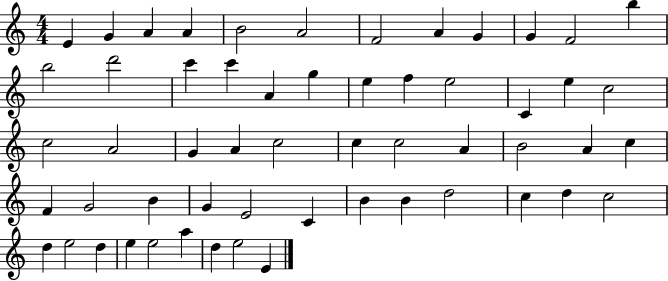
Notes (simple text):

E4/q G4/q A4/q A4/q B4/h A4/h F4/h A4/q G4/q G4/q F4/h B5/q B5/h D6/h C6/q C6/q A4/q G5/q E5/q F5/q E5/h C4/q E5/q C5/h C5/h A4/h G4/q A4/q C5/h C5/q C5/h A4/q B4/h A4/q C5/q F4/q G4/h B4/q G4/q E4/h C4/q B4/q B4/q D5/h C5/q D5/q C5/h D5/q E5/h D5/q E5/q E5/h A5/q D5/q E5/h E4/q